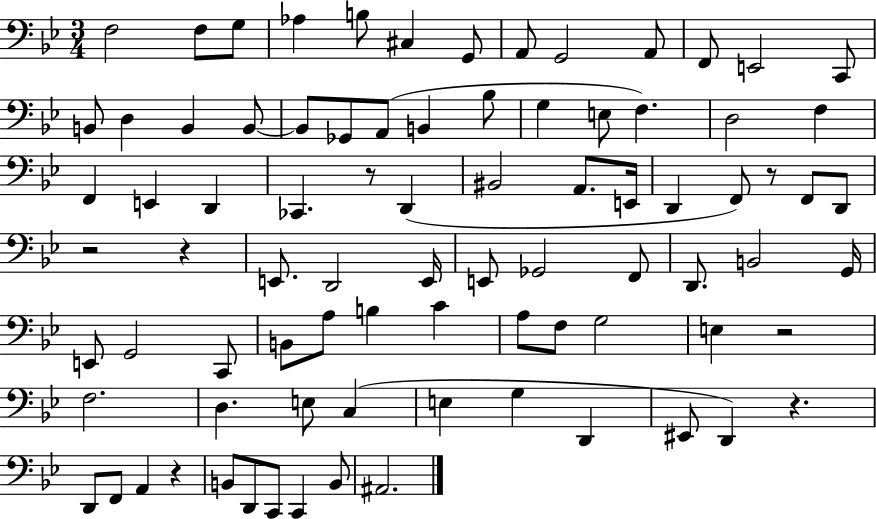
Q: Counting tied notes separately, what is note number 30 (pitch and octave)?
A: D2